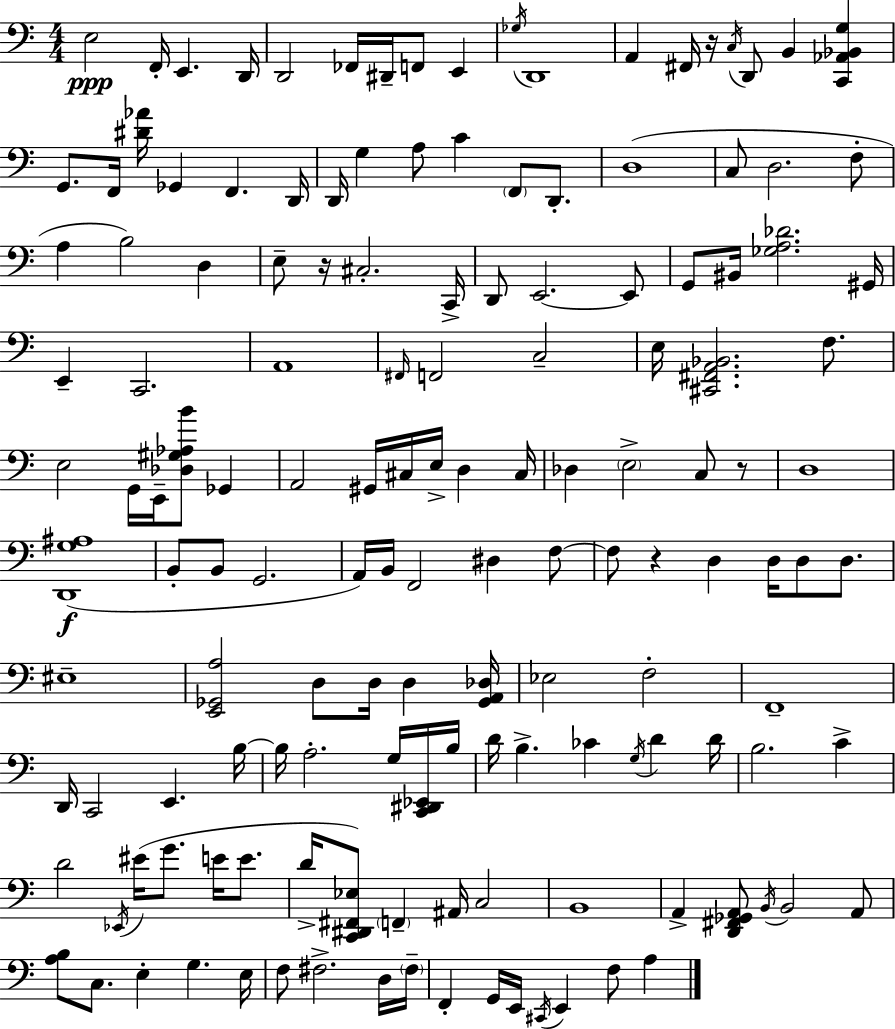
E3/h F2/s E2/q. D2/s D2/h Fb2/s D#2/s F2/e E2/q {Gb3/s} D2/w A2/q F#2/s R/s {C3/s} D2/e B2/q [C2,Ab2,Bb2,G3]/q G2/e. F2/s [D#4,Ab4]/s Gb2/q F2/q. D2/s D2/s G3/q A3/e C4/q F2/e D2/e. D3/w C3/e D3/h. F3/e A3/q B3/h D3/q E3/e R/s C#3/h. C2/s D2/e E2/h. E2/e G2/e B#2/s [Gb3,A3,Db4]/h. G#2/s E2/q C2/h. A2/w {F#2/s} F2/h C3/h E3/s [C#2,F#2,A2,Bb2]/h. F3/e. E3/h G2/s E2/s [Db3,G#3,Ab3,B4]/e Gb2/q A2/h G#2/s C#3/s E3/s D3/q C#3/s Db3/q E3/h C3/e R/e D3/w [D2,G3,A#3]/w B2/e B2/e G2/h. A2/s B2/s F2/h D#3/q F3/e F3/e R/q D3/q D3/s D3/e D3/e. E#3/w [E2,Gb2,A3]/h D3/e D3/s D3/q [Gb2,A2,Db3]/s Eb3/h F3/h F2/w D2/s C2/h E2/q. B3/s B3/s A3/h. G3/s [C2,D#2,Eb2]/s B3/s D4/s B3/q. Cb4/q {G3/s} D4/q D4/s B3/h. C4/q D4/h {Eb2/s} E#4/s G4/e. E4/s E4/e. D4/s [C2,D#2,F#2,Eb3]/e F2/q A#2/s C3/h B2/w A2/q [D2,F#2,Gb2,A2]/e {B2/s} B2/h A2/e [A3,B3]/e C3/e. E3/q G3/q. E3/s F3/e F#3/h. D3/s F#3/s F2/q G2/s E2/s {C#2/s} E2/q F3/e A3/q